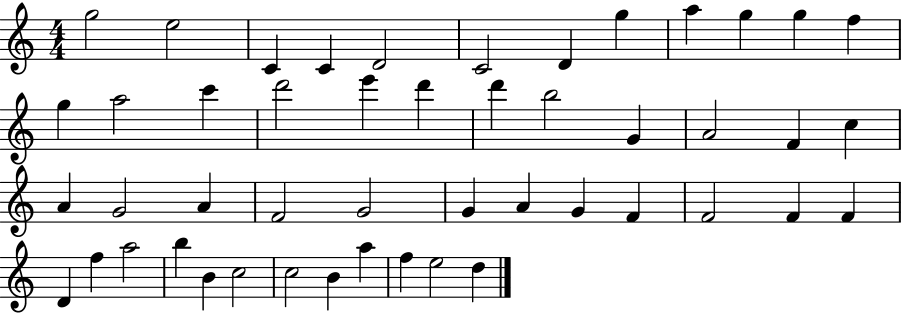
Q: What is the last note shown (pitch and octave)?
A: D5